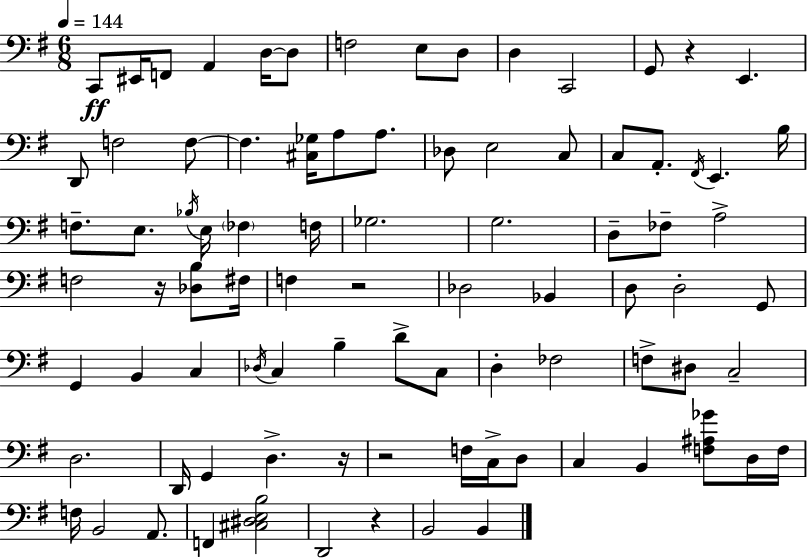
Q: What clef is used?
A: bass